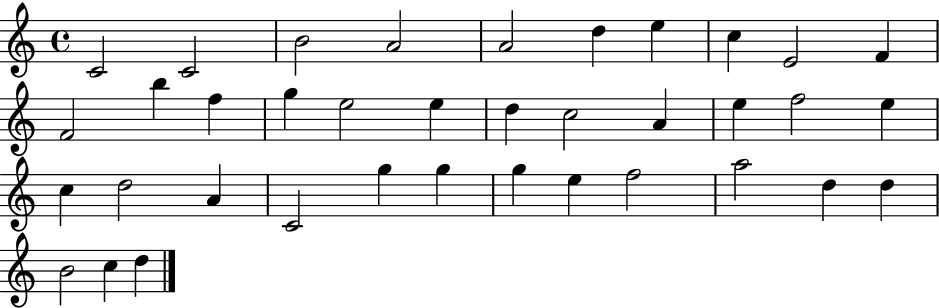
{
  \clef treble
  \time 4/4
  \defaultTimeSignature
  \key c \major
  c'2 c'2 | b'2 a'2 | a'2 d''4 e''4 | c''4 e'2 f'4 | \break f'2 b''4 f''4 | g''4 e''2 e''4 | d''4 c''2 a'4 | e''4 f''2 e''4 | \break c''4 d''2 a'4 | c'2 g''4 g''4 | g''4 e''4 f''2 | a''2 d''4 d''4 | \break b'2 c''4 d''4 | \bar "|."
}